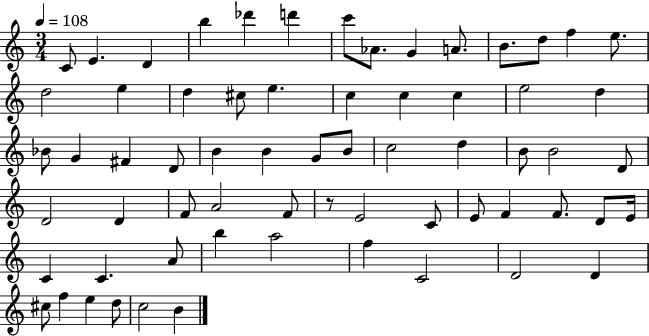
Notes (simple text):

C4/e E4/q. D4/q B5/q Db6/q D6/q C6/e Ab4/e. G4/q A4/e. B4/e. D5/e F5/q E5/e. D5/h E5/q D5/q C#5/e E5/q. C5/q C5/q C5/q E5/h D5/q Bb4/e G4/q F#4/q D4/e B4/q B4/q G4/e B4/e C5/h D5/q B4/e B4/h D4/e D4/h D4/q F4/e A4/h F4/e R/e E4/h C4/e E4/e F4/q F4/e. D4/e E4/s C4/q C4/q. A4/e B5/q A5/h F5/q C4/h D4/h D4/q C#5/e F5/q E5/q D5/e C5/h B4/q